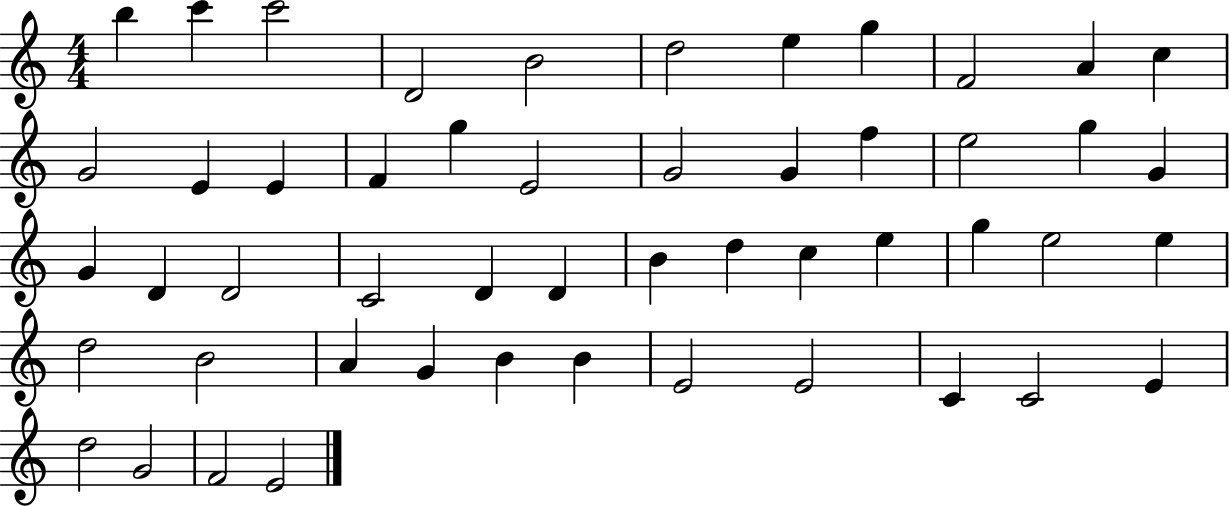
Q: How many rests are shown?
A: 0